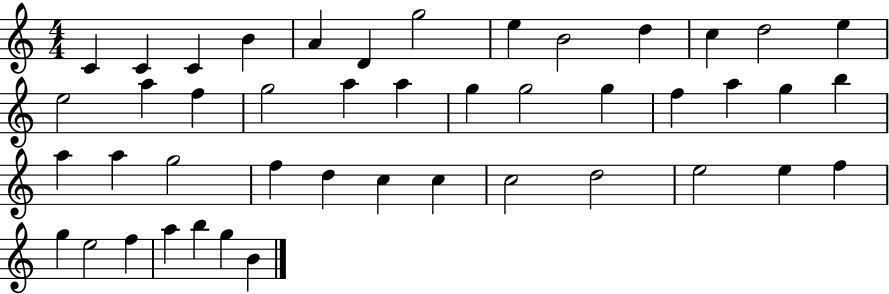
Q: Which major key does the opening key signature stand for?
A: C major